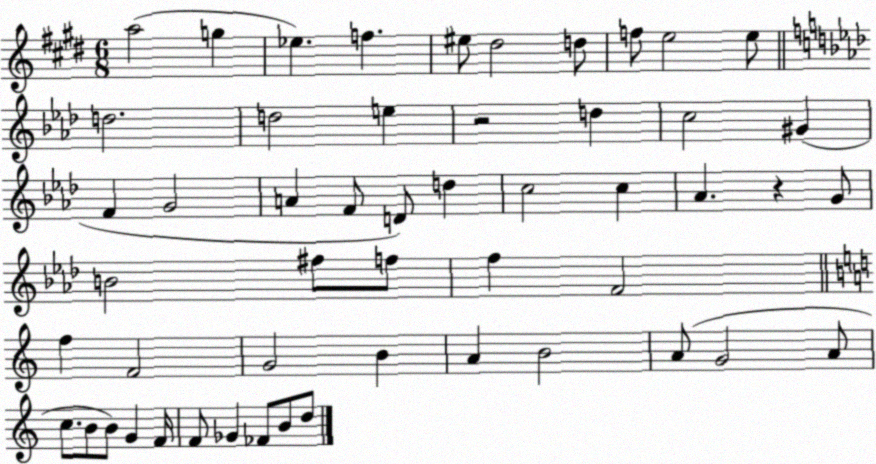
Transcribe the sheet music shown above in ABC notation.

X:1
T:
M:6/8
L:1/8
K:E
(a4 =g2 | _e3) =f3 | ^e d4 =d | =f e4 e ||
K:Ab
=d6 | =d4 =e2 | z4 =d2 | c4 (^G2 |
F2 G4 | =A2 F =D) =d2 | c4 c2 | A3 z2 G |
=B4 ^f =f | f2 F4 ||
K:Am
f2 F4 | G4 B2 | A2 B4 | (A G4 A |
c3/2 B B) G2 F/2 | F _G2 _F B d |]